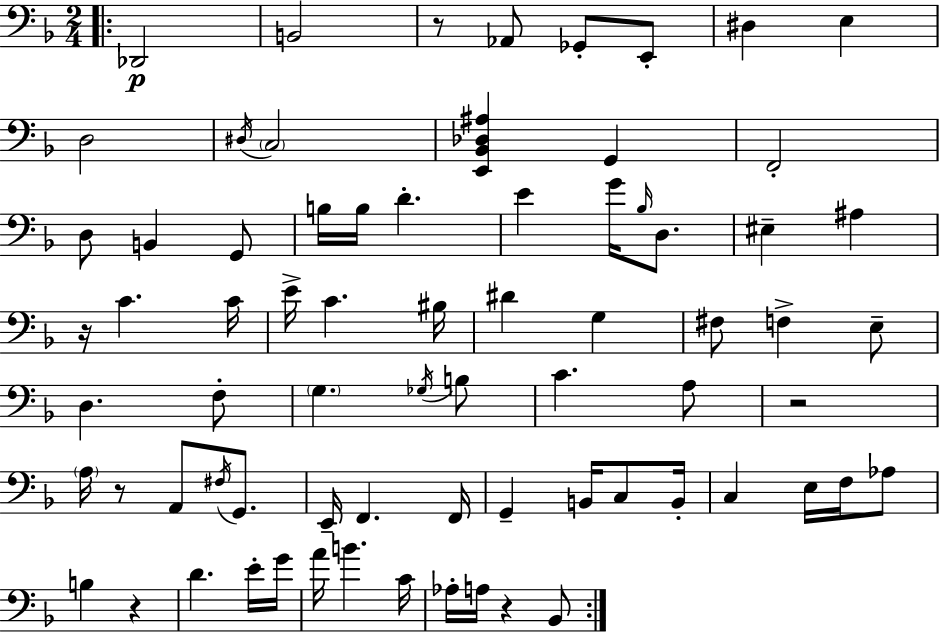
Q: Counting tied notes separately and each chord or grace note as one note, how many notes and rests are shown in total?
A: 73